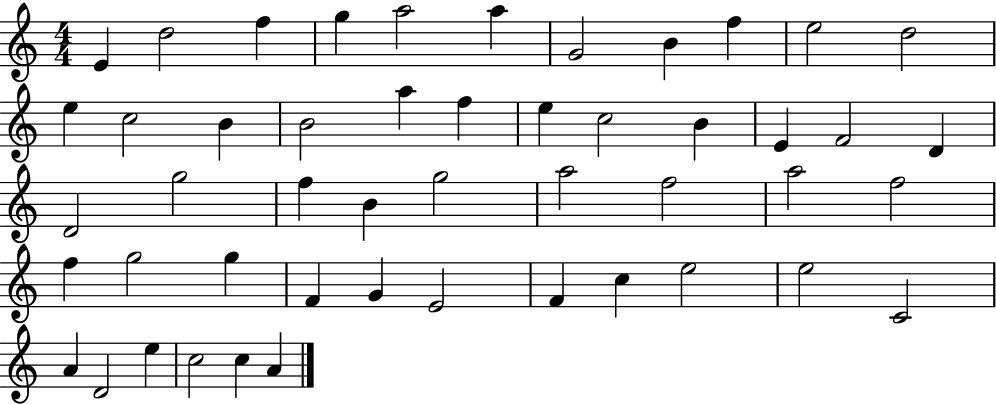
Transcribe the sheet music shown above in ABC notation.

X:1
T:
M:4/4
L:1/8
K:C
E2 d4 f2 | g2 a4 a2 | G4 B2 f2 | e4 d4 |
e2 c4 B2 | B4 a2 f2 | e2 c4 B2 | E2 F4 D2 |
D4 g4 | f2 B2 g4 | a4 f4 | a4 f4 |
f2 g4 g2 | F2 G2 E4 | F2 c2 e4 | e4 C4 |
A2 D4 e2 | c4 c2 A2 |]